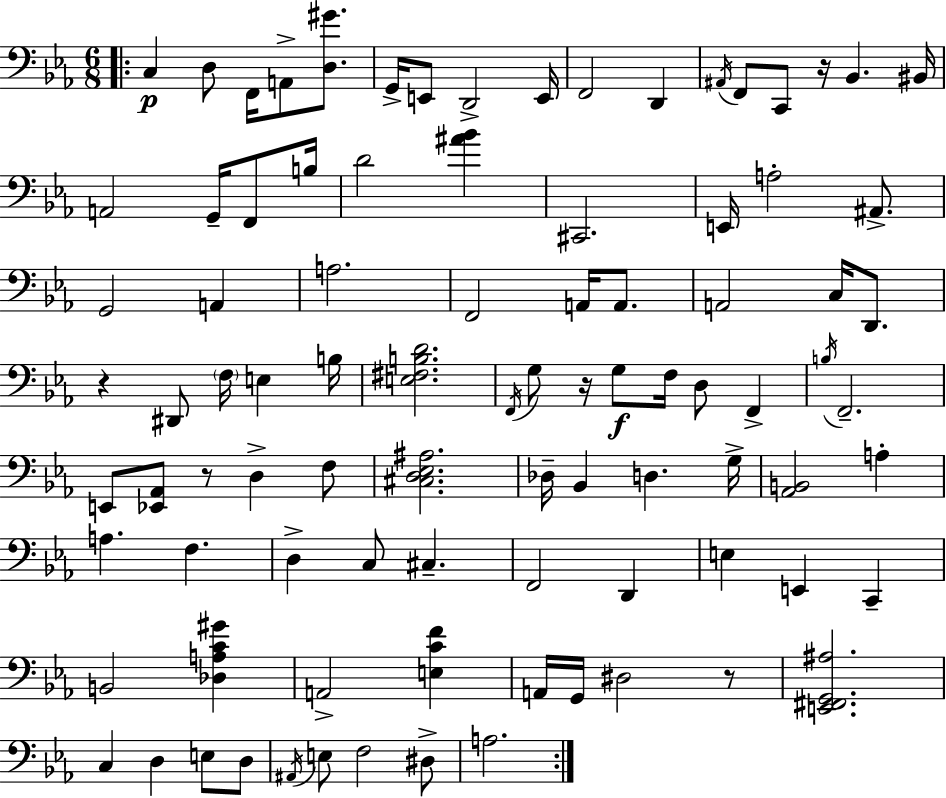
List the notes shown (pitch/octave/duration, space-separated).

C3/q D3/e F2/s A2/e [D3,G#4]/e. G2/s E2/e D2/h E2/s F2/h D2/q {A#2/s} F2/e C2/e R/s Bb2/q. B#2/s A2/h G2/s F2/e B3/s D4/h [A#4,Bb4]/q C#2/h. E2/s A3/h A#2/e. G2/h A2/q A3/h. F2/h A2/s A2/e. A2/h C3/s D2/e. R/q D#2/e F3/s E3/q B3/s [E3,F#3,B3,D4]/h. {F2/s} G3/e R/s G3/e F3/s D3/e F2/q {B3/s} F2/h. E2/e [Eb2,Ab2]/e R/e D3/q F3/e [C#3,D3,Eb3,A#3]/h. Db3/s Bb2/q D3/q. G3/s [Ab2,B2]/h A3/q A3/q. F3/q. D3/q C3/e C#3/q. F2/h D2/q E3/q E2/q C2/q B2/h [Db3,A3,C4,G#4]/q A2/h [E3,C4,F4]/q A2/s G2/s D#3/h R/e [E2,F#2,G2,A#3]/h. C3/q D3/q E3/e D3/e {A#2/s} E3/e F3/h D#3/e A3/h.